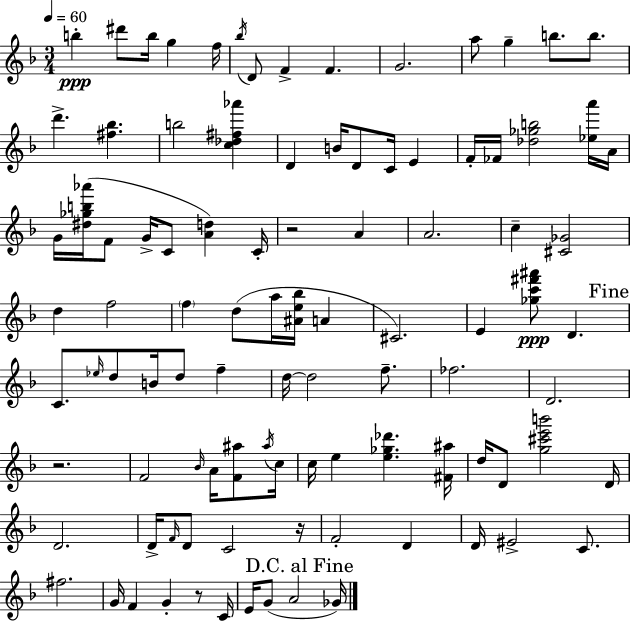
B5/q D#6/e B5/s G5/q F5/s {Bb5/s} D4/e F4/q F4/q. G4/h. A5/e G5/q B5/e. B5/e. D6/q. [F#5,Bb5]/q. B5/h [C5,Db5,F#5,Ab6]/q D4/q B4/s D4/e C4/s E4/q F4/s Fb4/s [Db5,Gb5,B5]/h [Eb5,A6]/s A4/s G4/s [D#5,Gb5,B5,Ab6]/s F4/e G4/s C4/e [A4,D5]/q C4/s R/h A4/q A4/h. C5/q [C#4,Gb4]/h D5/q F5/h F5/q D5/e A5/s [A#4,E5,Bb5]/s A4/q C#4/h. E4/q [Gb5,C6,F#6,A#6]/e D4/q. C4/e. {Eb5/s} D5/e B4/s D5/e F5/q D5/s D5/h F5/e. Fb5/h. D4/h. R/h. F4/h {Bb4/s} A4/s [F4,A#5]/e {A#5/s} C5/s C5/s E5/q [E5,Gb5,Db6]/q. [F#4,A#5]/s D5/s D4/e [G5,C#6,E6,B6]/h D4/s D4/h. D4/s {F4/s} D4/e C4/h R/s F4/h D4/q D4/s E#4/h C4/e. F#5/h. G4/s F4/q G4/q R/e C4/s E4/s G4/e A4/h Gb4/s